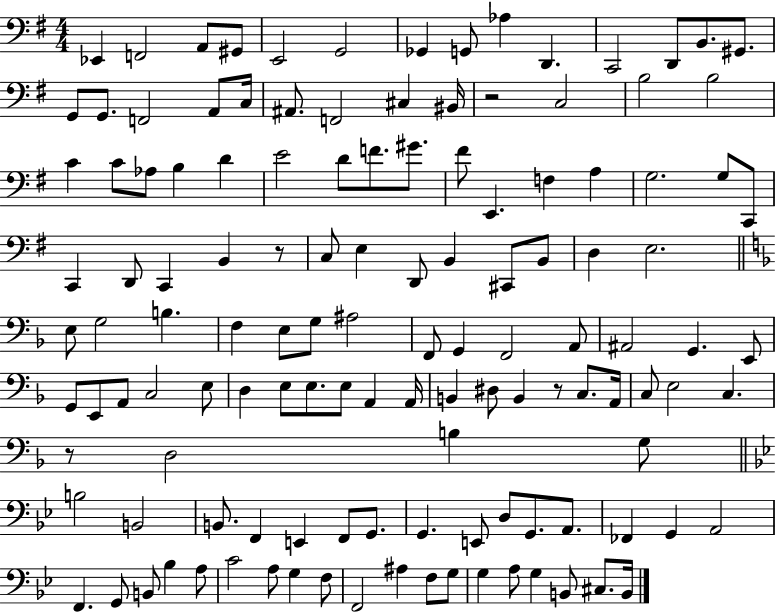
Eb2/q F2/h A2/e G#2/e E2/h G2/h Gb2/q G2/e Ab3/q D2/q. C2/h D2/e B2/e. G#2/e. G2/e G2/e. F2/h A2/e C3/s A#2/e. F2/h C#3/q B#2/s R/h C3/h B3/h B3/h C4/q C4/e Ab3/e B3/q D4/q E4/h D4/e F4/e. G#4/e. F#4/e E2/q. F3/q A3/q G3/h. G3/e C2/e C2/q D2/e C2/q B2/q R/e C3/e E3/q D2/e B2/q C#2/e B2/e D3/q E3/h. E3/e G3/h B3/q. F3/q E3/e G3/e A#3/h F2/e G2/q F2/h A2/e A#2/h G2/q. E2/e G2/e E2/e A2/e C3/h E3/e D3/q E3/e E3/e. E3/e A2/q A2/s B2/q D#3/e B2/q R/e C3/e. A2/s C3/e E3/h C3/q. R/e D3/h B3/q G3/e B3/h B2/h B2/e. F2/q E2/q F2/e G2/e. G2/q. E2/e D3/e G2/e. A2/e. Fb2/q G2/q A2/h F2/q. G2/e B2/e Bb3/q A3/e C4/h A3/e G3/q F3/e F2/h A#3/q F3/e G3/e G3/q A3/e G3/q B2/e C#3/e. B2/s